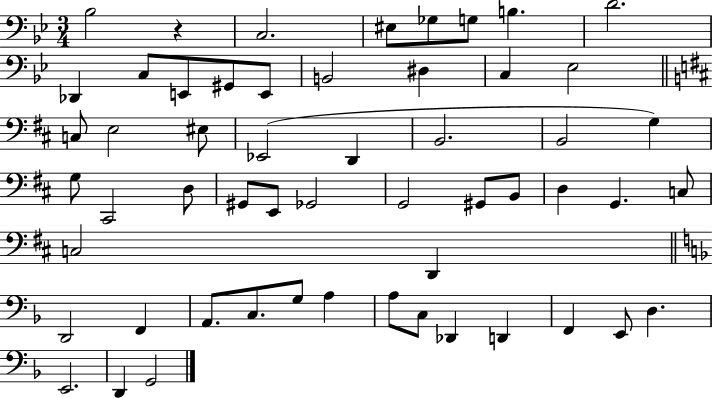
{
  \clef bass
  \numericTimeSignature
  \time 3/4
  \key bes \major
  bes2 r4 | c2. | eis8 ges8 g8 b4. | d'2. | \break des,4 c8 e,8 gis,8 e,8 | b,2 dis4 | c4 ees2 | \bar "||" \break \key d \major c8 e2 eis8 | ees,2( d,4 | b,2. | b,2 g4) | \break g8 cis,2 d8 | gis,8 e,8 ges,2 | g,2 gis,8 b,8 | d4 g,4. c8 | \break c2 d,4 | \bar "||" \break \key f \major d,2 f,4 | a,8. c8. g8 a4 | a8 c8 des,4 d,4 | f,4 e,8 d4. | \break e,2. | d,4 g,2 | \bar "|."
}